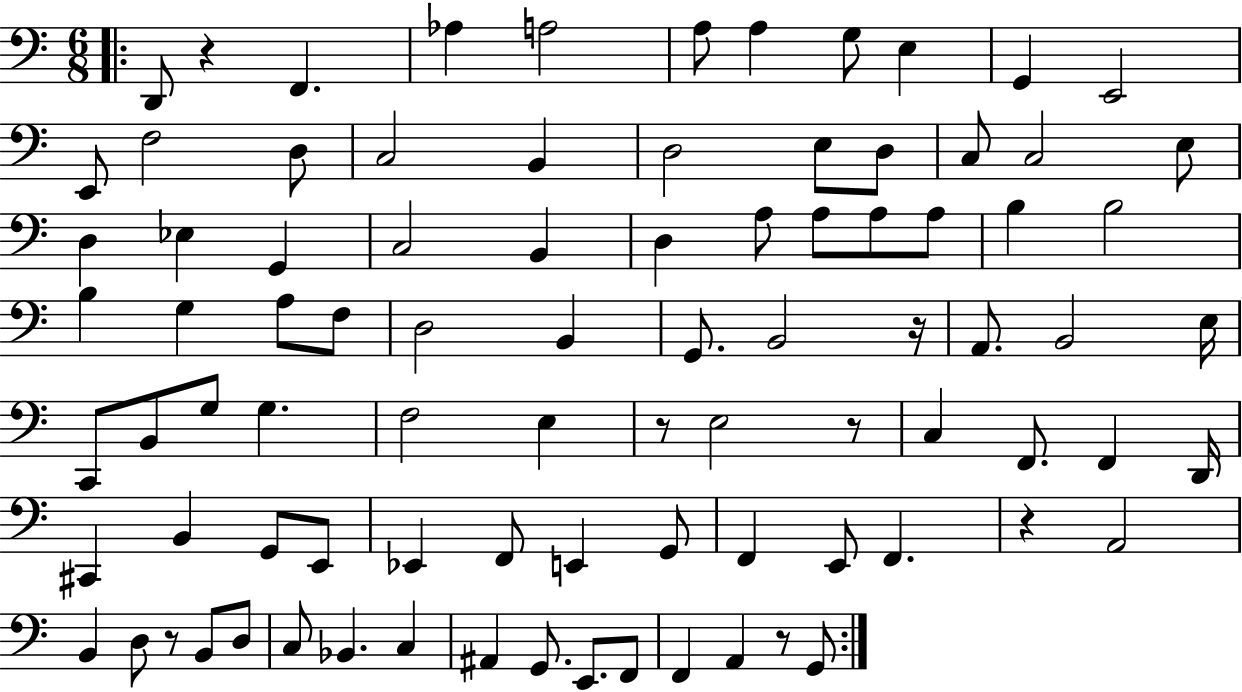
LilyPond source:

{
  \clef bass
  \numericTimeSignature
  \time 6/8
  \key c \major
  \repeat volta 2 { \bar ".|:" d,8 r4 f,4. | aes4 a2 | a8 a4 g8 e4 | g,4 e,2 | \break e,8 f2 d8 | c2 b,4 | d2 e8 d8 | c8 c2 e8 | \break d4 ees4 g,4 | c2 b,4 | d4 a8 a8 a8 a8 | b4 b2 | \break b4 g4 a8 f8 | d2 b,4 | g,8. b,2 r16 | a,8. b,2 e16 | \break c,8 b,8 g8 g4. | f2 e4 | r8 e2 r8 | c4 f,8. f,4 d,16 | \break cis,4 b,4 g,8 e,8 | ees,4 f,8 e,4 g,8 | f,4 e,8 f,4. | r4 a,2 | \break b,4 d8 r8 b,8 d8 | c8 bes,4. c4 | ais,4 g,8. e,8. f,8 | f,4 a,4 r8 g,8 | \break }
}